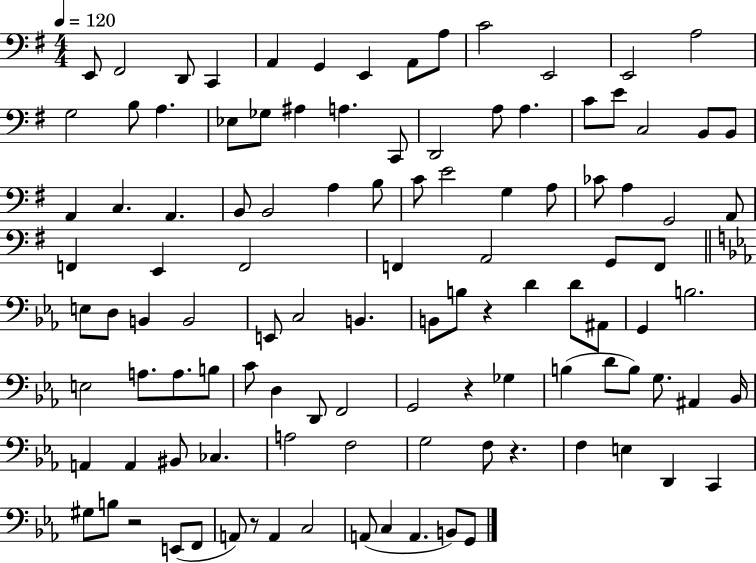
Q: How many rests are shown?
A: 5